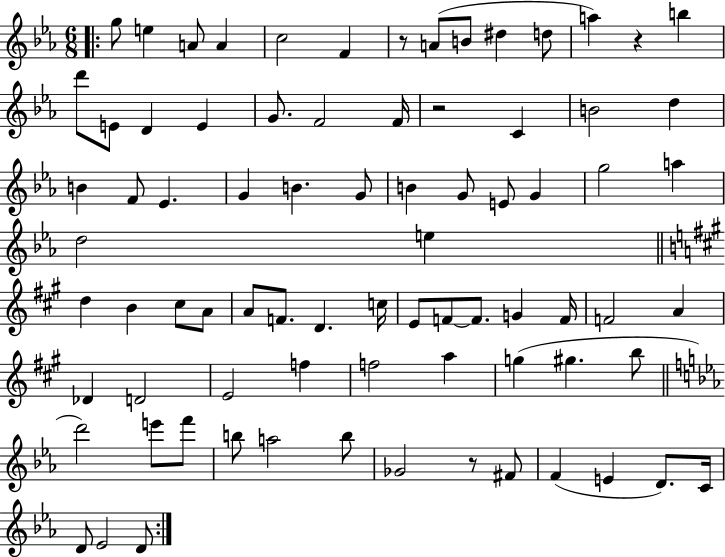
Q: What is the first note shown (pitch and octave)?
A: G5